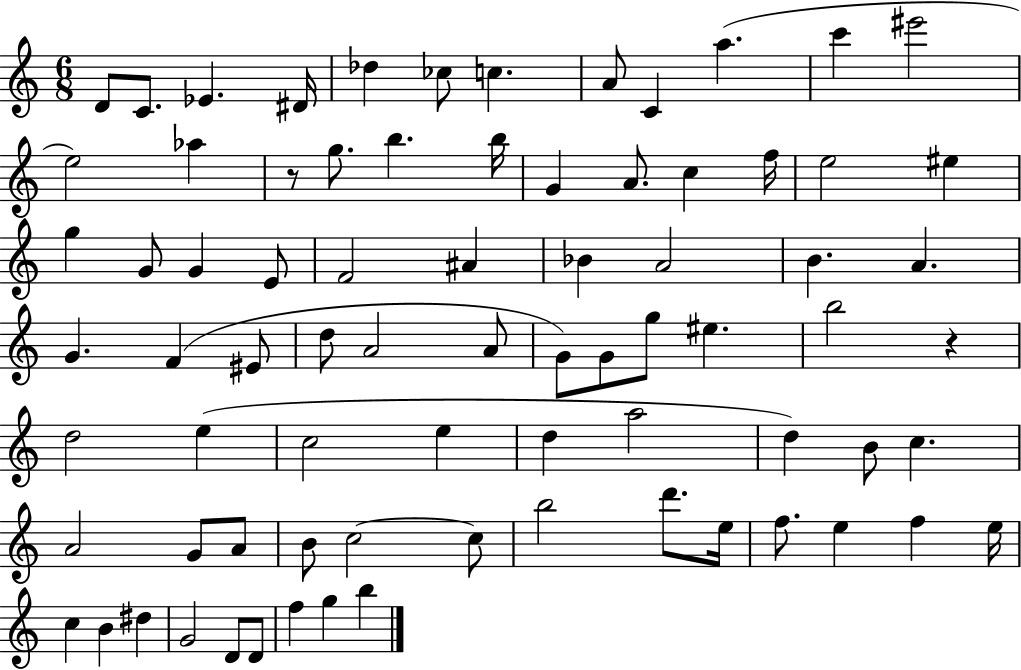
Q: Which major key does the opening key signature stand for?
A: C major